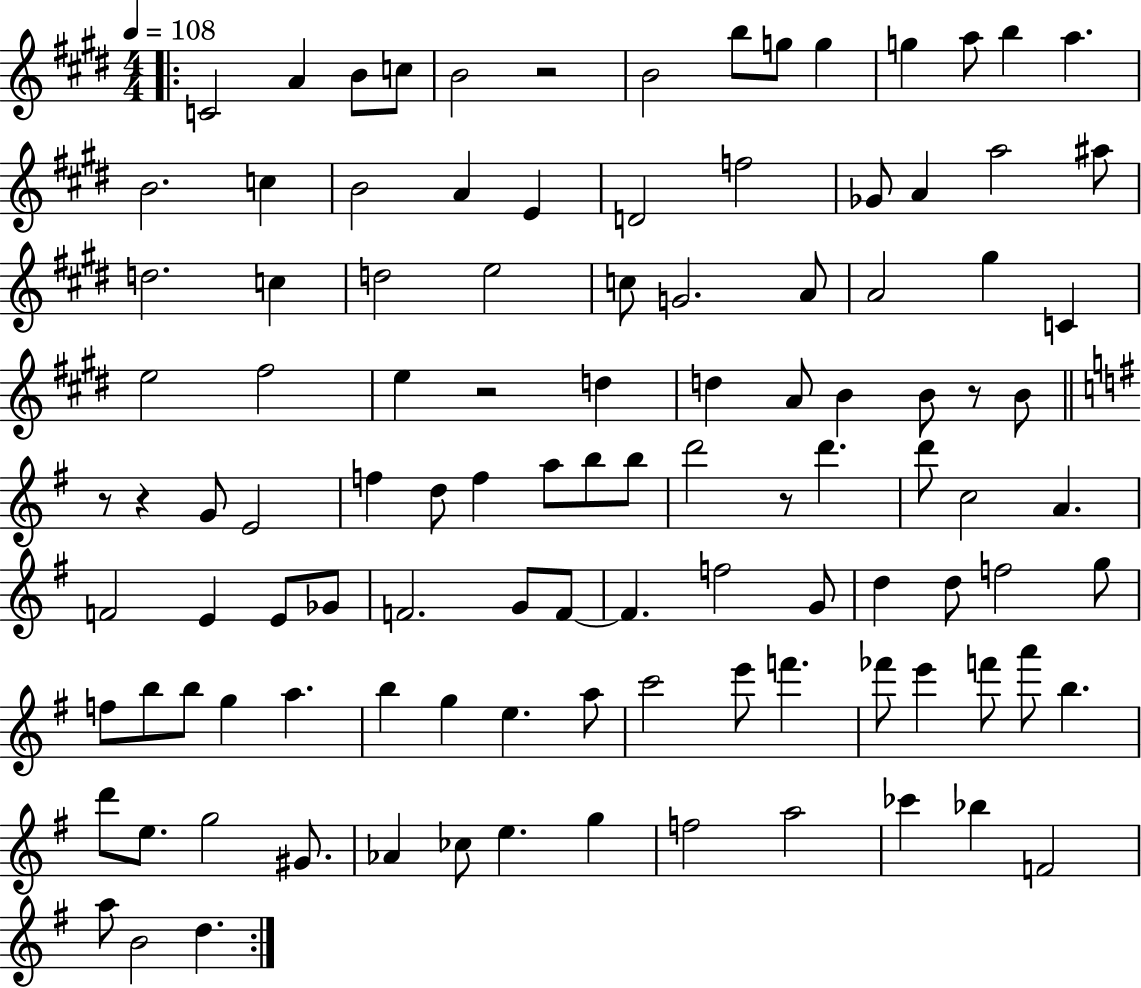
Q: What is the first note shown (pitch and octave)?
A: C4